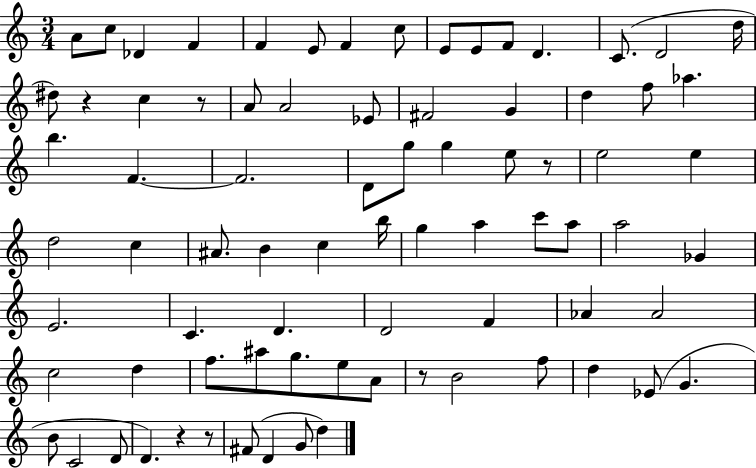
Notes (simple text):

A4/e C5/e Db4/q F4/q F4/q E4/e F4/q C5/e E4/e E4/e F4/e D4/q. C4/e. D4/h D5/s D#5/e R/q C5/q R/e A4/e A4/h Eb4/e F#4/h G4/q D5/q F5/e Ab5/q. B5/q. F4/q. F4/h. D4/e G5/e G5/q E5/e R/e E5/h E5/q D5/h C5/q A#4/e. B4/q C5/q B5/s G5/q A5/q C6/e A5/e A5/h Gb4/q E4/h. C4/q. D4/q. D4/h F4/q Ab4/q Ab4/h C5/h D5/q F5/e. A#5/e G5/e. E5/e A4/e R/e B4/h F5/e D5/q Eb4/e G4/q. B4/e C4/h D4/e D4/q. R/q R/e F#4/e D4/q G4/e D5/q